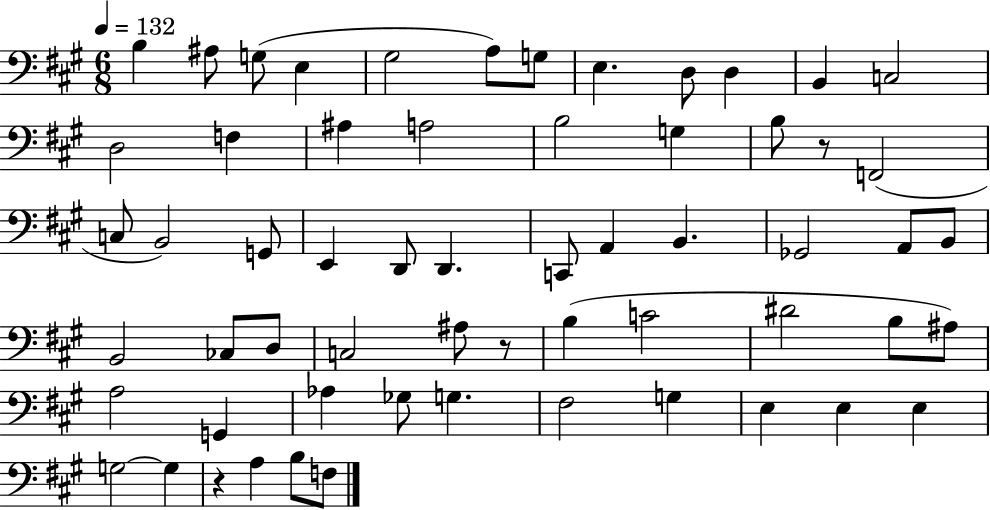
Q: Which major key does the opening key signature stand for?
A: A major